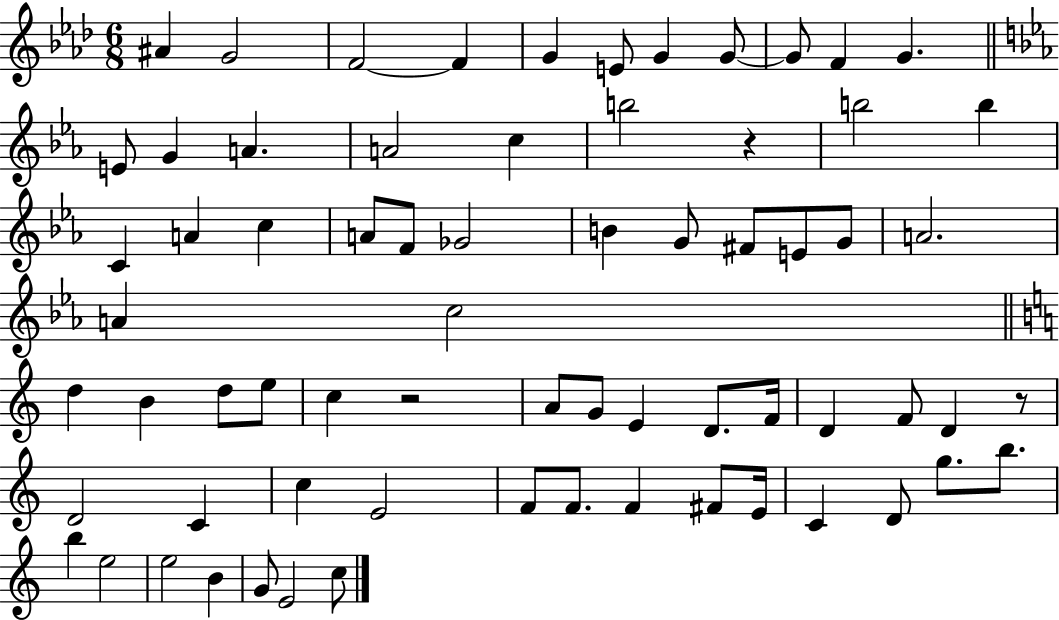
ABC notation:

X:1
T:
M:6/8
L:1/8
K:Ab
^A2 G4 | F4- F2 | G2 =E G2 G- | G F2 G3 ||
K:Eb
=E G2 =A3 | =A4 c2 | =b4 z2 | =b4 =b2 |
C2 =A2 c2 | =A F _G4 | =B2 G ^F =E G | =A6 |
=A2 c4 ||
K:Am
d2 B2 d e | c2 z4 | A G E2 D3/2 F/2 | D2 F D2 z |
D4 C2 | c2 E4 | F F3/2 F2 ^F E/2 | C2 D g3/2 b3/2 |
b2 e4 | e4 B2 | G E4 c |]